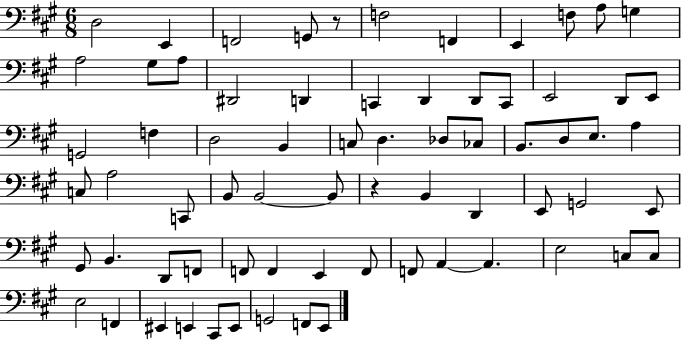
{
  \clef bass
  \numericTimeSignature
  \time 6/8
  \key a \major
  d2 e,4 | f,2 g,8 r8 | f2 f,4 | e,4 f8 a8 g4 | \break a2 gis8 a8 | dis,2 d,4 | c,4 d,4 d,8 c,8 | e,2 d,8 e,8 | \break g,2 f4 | d2 b,4 | c8 d4. des8 ces8 | b,8. d8 e8. a4 | \break c8 a2 c,8 | b,8 b,2~ b,8 | r4 b,4 d,4 | e,8 g,2 e,8 | \break gis,8 b,4. d,8 f,8 | f,8 f,4 e,4 f,8 | f,8 a,4~ a,4. | e2 c8 c8 | \break e2 f,4 | eis,4 e,4 cis,8 e,8 | g,2 f,8 e,8 | \bar "|."
}